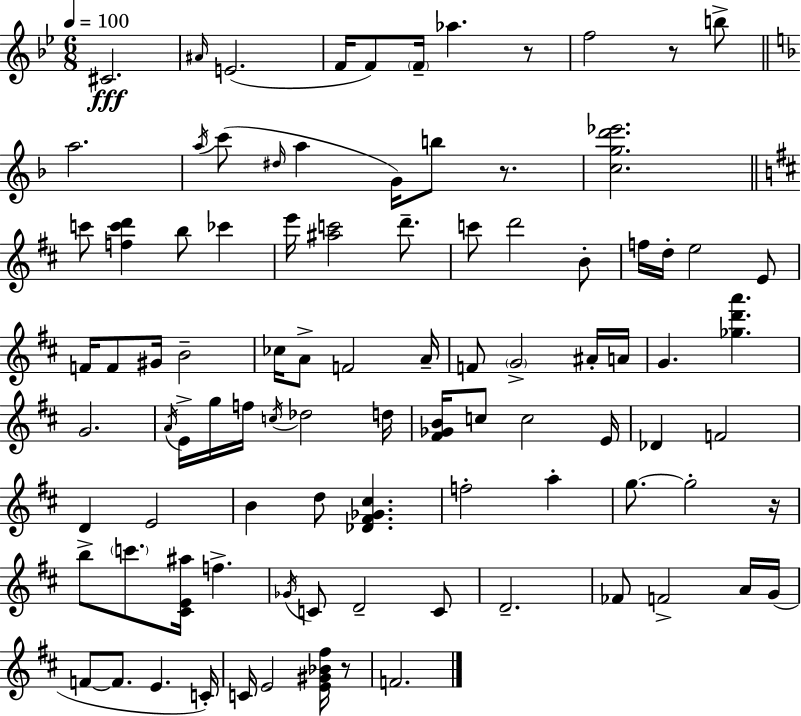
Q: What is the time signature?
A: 6/8